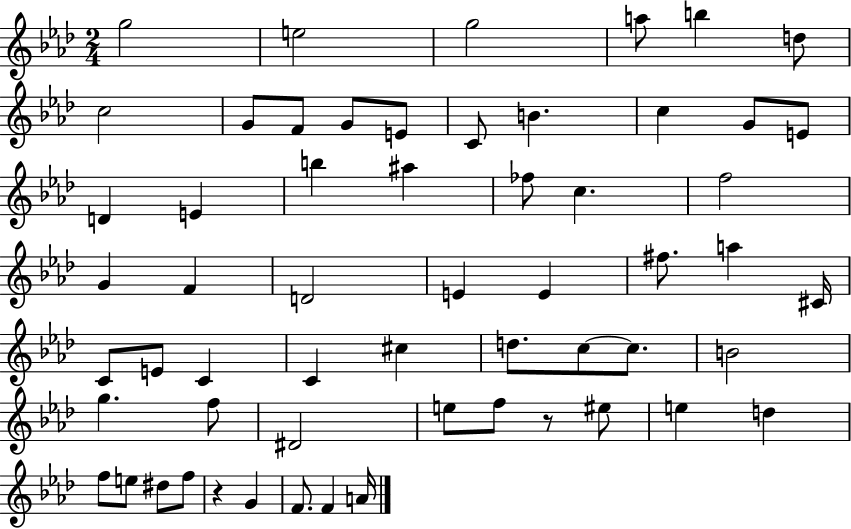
G5/h E5/h G5/h A5/e B5/q D5/e C5/h G4/e F4/e G4/e E4/e C4/e B4/q. C5/q G4/e E4/e D4/q E4/q B5/q A#5/q Fb5/e C5/q. F5/h G4/q F4/q D4/h E4/q E4/q F#5/e. A5/q C#4/s C4/e E4/e C4/q C4/q C#5/q D5/e. C5/e C5/e. B4/h G5/q. F5/e D#4/h E5/e F5/e R/e E#5/e E5/q D5/q F5/e E5/e D#5/e F5/e R/q G4/q F4/e. F4/q A4/s